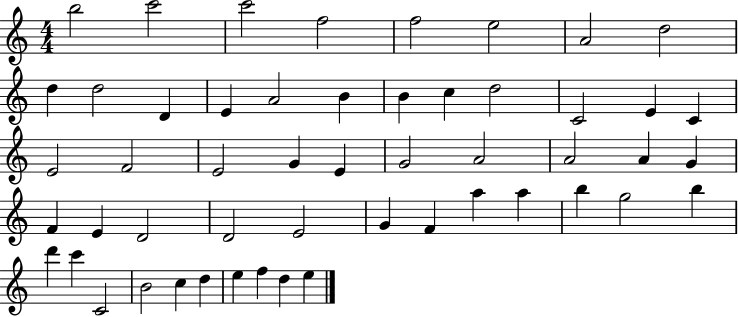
X:1
T:
M:4/4
L:1/8
K:C
b4 c'4 | c'4 f4 | f4 e4 | A4 d4 |
d2 d4 D2 | E2 A4 B2 | B2 c2 d4 | C4 E2 C2 |
E4 F4 | E4 G2 E2 | G4 A4 | A4 A2 G2 |
F2 E2 D4 | D4 E4 | G2 F2 a2 a2 | b2 g4 b2 |
d'2 c'2 C4 | B4 c2 d2 | e2 f2 d2 e2 |]